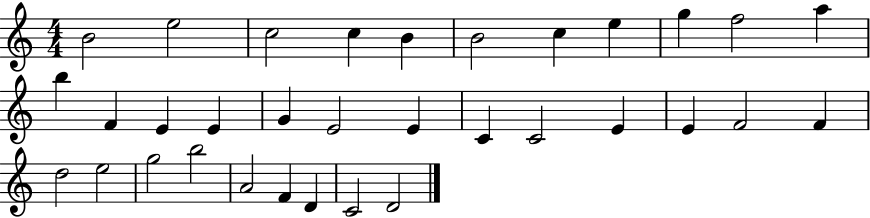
{
  \clef treble
  \numericTimeSignature
  \time 4/4
  \key c \major
  b'2 e''2 | c''2 c''4 b'4 | b'2 c''4 e''4 | g''4 f''2 a''4 | \break b''4 f'4 e'4 e'4 | g'4 e'2 e'4 | c'4 c'2 e'4 | e'4 f'2 f'4 | \break d''2 e''2 | g''2 b''2 | a'2 f'4 d'4 | c'2 d'2 | \break \bar "|."
}